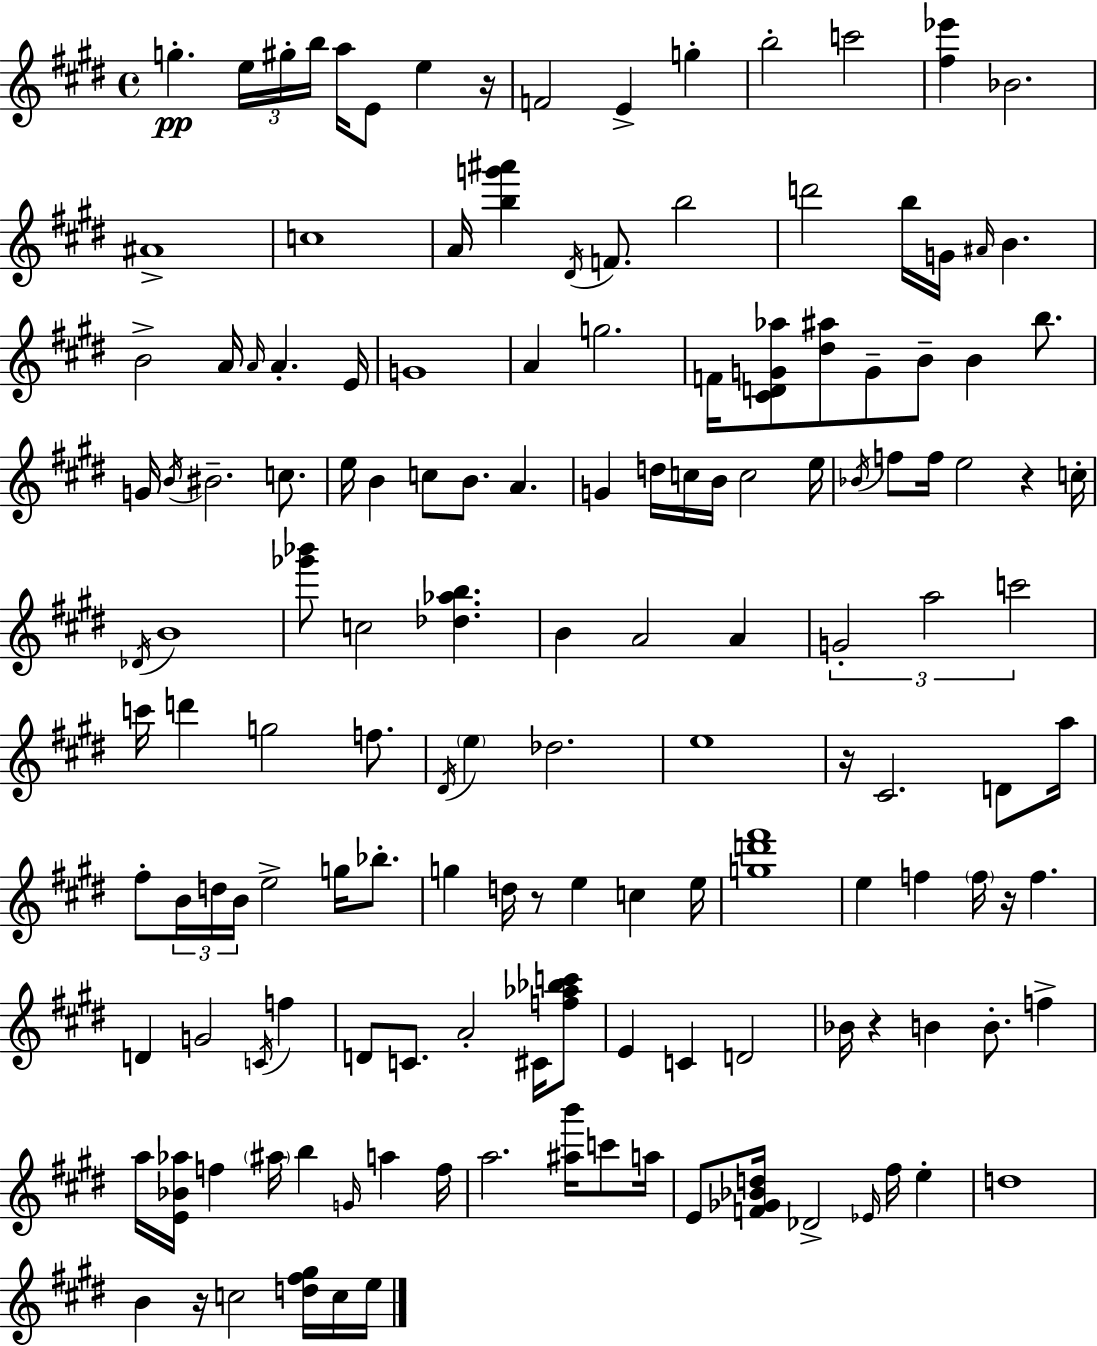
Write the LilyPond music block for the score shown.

{
  \clef treble
  \time 4/4
  \defaultTimeSignature
  \key e \major
  g''4.-.\pp \tuplet 3/2 { e''16 gis''16-. b''16 } a''16 e'8 e''4 r16 | f'2 e'4-> g''4-. | b''2-. c'''2 | <fis'' ees'''>4 bes'2. | \break ais'1-> | c''1 | a'16 <b'' g''' ais'''>4 \acciaccatura { dis'16 } f'8. b''2 | d'''2 b''16 g'16 \grace { ais'16 } b'4. | \break b'2-> a'16 \grace { a'16 } a'4.-. e'16 | g'1 | a'4 g''2. | f'16 <cis' d' g' aes''>8 <dis'' ais''>8 g'8-- b'8-- b'4 b''8. | \break g'16 \acciaccatura { b'16 } bis'2.-- c''8. | e''16 b'4 c''8 b'8. a'4. | g'4 d''16 c''16 b'16 c''2 e''16 | \acciaccatura { bes'16 } f''8 f''16 e''2 r4 c''16-. | \break \acciaccatura { des'16 } b'1 | <ges''' bes'''>8 c''2 <des'' aes'' b''>4. | b'4 a'2 a'4 | \tuplet 3/2 { g'2-. a''2 c'''2 } | \break c'''16 d'''4 g''2 f''8. | \acciaccatura { dis'16 } \parenthesize e''4 des''2. | e''1 | r16 cis'2. d'8 a''16 | \break fis''8-. \tuplet 3/2 { b'16 d''16 b'16 } e''2-> g''16 bes''8.-. | g''4 d''16 r8 e''4 c''4 e''16 | <g'' d''' fis'''>1 | e''4 f''4 \parenthesize f''16 r16 f''4. | \break d'4 g'2 \acciaccatura { c'16 } f''4 | d'8 c'8. a'2-. cis'16 <f'' aes'' bes'' c'''>8 | e'4 c'4 d'2 | bes'16 r4 b'4 b'8.-. f''4-> | \break a''16 <e' bes' aes''>16 f''4 \parenthesize ais''16 b''4 \grace { g'16 } a''4 f''16 | a''2. <ais'' b'''>16 c'''8 a''16 | e'8 <f' ges' bes' d''>16 des'2-> \grace { ees'16 } fis''16 e''4-. | d''1 | \break b'4 r16 c''2 <d'' fis'' gis''>16 c''16 e''16 | \bar "|."
}